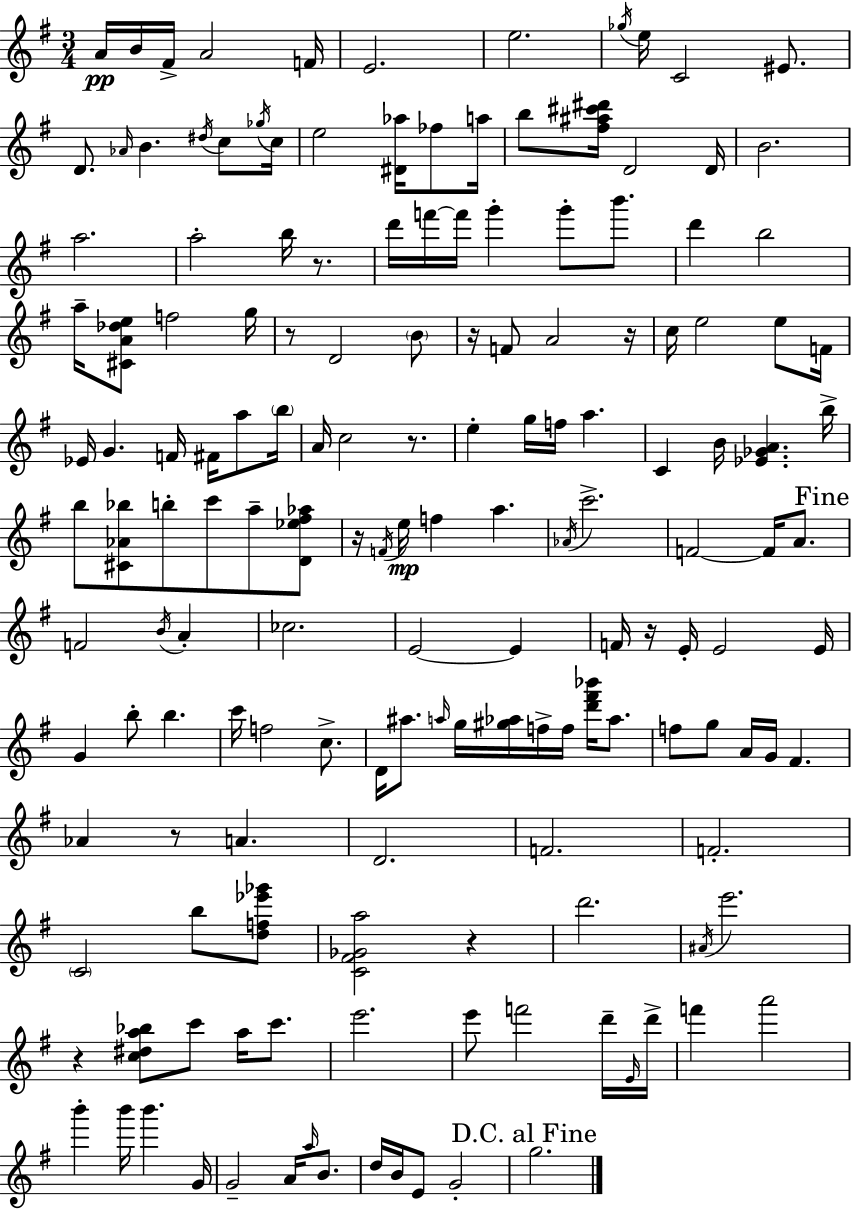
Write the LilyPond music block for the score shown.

{
  \clef treble
  \numericTimeSignature
  \time 3/4
  \key e \minor
  a'16\pp b'16 fis'16-> a'2 f'16 | e'2. | e''2. | \acciaccatura { ges''16 } e''16 c'2 eis'8. | \break d'8. \grace { aes'16 } b'4. \acciaccatura { dis''16 } c''8 \acciaccatura { ges''16 } c''16 | e''2 <dis' aes''>16 fes''8 a''16 | b''8 <fis'' ais'' cis''' dis'''>16 d'2 d'16 | b'2. | \break a''2. | a''2-. b''16 r8. | d'''16 f'''16~ f'''16 g'''4-. g'''8-. b'''8. | d'''4 b''2 | \break a''16-- <cis' a' des'' e''>8 f''2 g''16 | r8 d'2 \parenthesize b'8 | r16 f'8 a'2 r16 | c''16 e''2 e''8 f'16 | \break ees'16 g'4. f'16 fis'16 a''8 \parenthesize b''16 | a'16 c''2 r8. | e''4-. g''16 f''16 a''4. | c'4 b'16 <ees' ges' a'>4. b''16-> | \break b''8 <cis' aes' bes''>8 b''8-. c'''8 a''8-- <d' ees'' fis'' aes''>8 | r16 \acciaccatura { f'16 } e''16\mp f''4 a''4. | \acciaccatura { aes'16 } c'''2.-> | f'2~ f'16 a'8. | \break \once \override Score.RehearsalMark.break-visibility = #begin-of-line-invisible \once \override Score.RehearsalMark.self-alignment-X = #RIGHT \mark "Fine" f'2 \acciaccatura { b'16 } a'4-. | ces''2. | e'2~ e'4 | f'16 r16 e'16-. e'2 e'16 | \break g'4 b''8-. b''4. | c'''16 f''2 c''8.-> | d'16 ais''8. \grace { a''16 } g''16 <gis'' aes''>16 f''16-> f''16 <d''' fis''' bes'''>16 aes''8. | f''8 g''8 a'16 g'16 fis'4. | \break aes'4 r8 a'4. | d'2. | f'2. | f'2.-. | \break \parenthesize c'2 b''8 <d'' f'' ees''' ges'''>8 | <c' fis' ges' a''>2 r4 | d'''2. | \acciaccatura { ais'16 } e'''2. | \break r4 <c'' dis'' a'' bes''>8 c'''8 a''16 c'''8. | e'''2. | e'''8 f'''2 d'''16-- \grace { e'16 } d'''16-> | f'''4 a'''2 | \break b'''4-. b'''16 b'''4. g'16 | g'2-- a'16 \grace { a''16 } b'8. | d''16 b'16 e'8 g'2-. | g''2. | \break \once \override Score.RehearsalMark.break-visibility = #begin-of-line-invisible \once \override Score.RehearsalMark.self-alignment-X = #RIGHT \mark "D.C. al Fine" \bar "|."
}